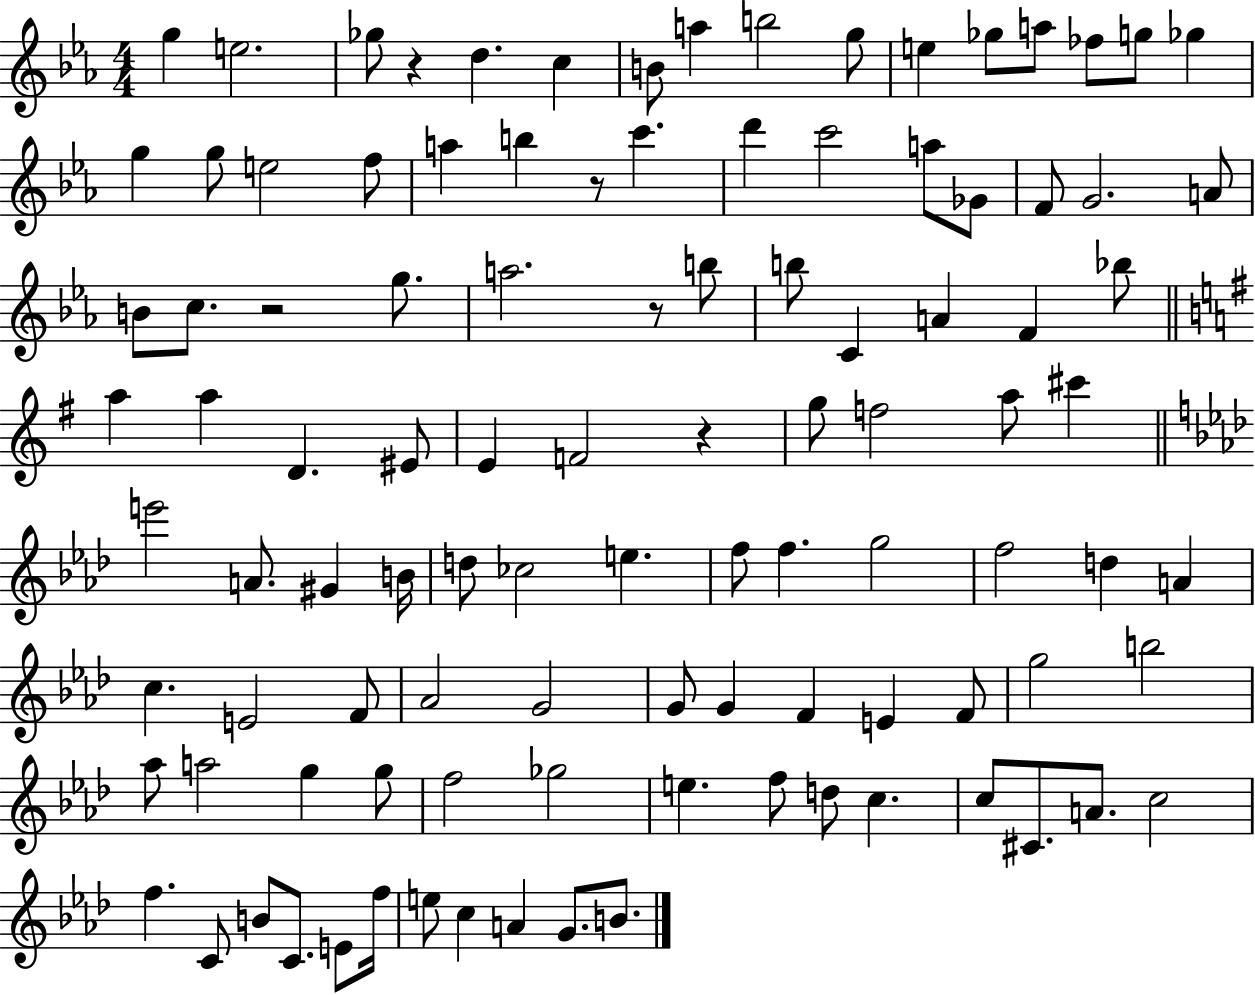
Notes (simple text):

G5/q E5/h. Gb5/e R/q D5/q. C5/q B4/e A5/q B5/h G5/e E5/q Gb5/e A5/e Fb5/e G5/e Gb5/q G5/q G5/e E5/h F5/e A5/q B5/q R/e C6/q. D6/q C6/h A5/e Gb4/e F4/e G4/h. A4/e B4/e C5/e. R/h G5/e. A5/h. R/e B5/e B5/e C4/q A4/q F4/q Bb5/e A5/q A5/q D4/q. E#4/e E4/q F4/h R/q G5/e F5/h A5/e C#6/q E6/h A4/e. G#4/q B4/s D5/e Cb5/h E5/q. F5/e F5/q. G5/h F5/h D5/q A4/q C5/q. E4/h F4/e Ab4/h G4/h G4/e G4/q F4/q E4/q F4/e G5/h B5/h Ab5/e A5/h G5/q G5/e F5/h Gb5/h E5/q. F5/e D5/e C5/q. C5/e C#4/e. A4/e. C5/h F5/q. C4/e B4/e C4/e. E4/e F5/s E5/e C5/q A4/q G4/e. B4/e.